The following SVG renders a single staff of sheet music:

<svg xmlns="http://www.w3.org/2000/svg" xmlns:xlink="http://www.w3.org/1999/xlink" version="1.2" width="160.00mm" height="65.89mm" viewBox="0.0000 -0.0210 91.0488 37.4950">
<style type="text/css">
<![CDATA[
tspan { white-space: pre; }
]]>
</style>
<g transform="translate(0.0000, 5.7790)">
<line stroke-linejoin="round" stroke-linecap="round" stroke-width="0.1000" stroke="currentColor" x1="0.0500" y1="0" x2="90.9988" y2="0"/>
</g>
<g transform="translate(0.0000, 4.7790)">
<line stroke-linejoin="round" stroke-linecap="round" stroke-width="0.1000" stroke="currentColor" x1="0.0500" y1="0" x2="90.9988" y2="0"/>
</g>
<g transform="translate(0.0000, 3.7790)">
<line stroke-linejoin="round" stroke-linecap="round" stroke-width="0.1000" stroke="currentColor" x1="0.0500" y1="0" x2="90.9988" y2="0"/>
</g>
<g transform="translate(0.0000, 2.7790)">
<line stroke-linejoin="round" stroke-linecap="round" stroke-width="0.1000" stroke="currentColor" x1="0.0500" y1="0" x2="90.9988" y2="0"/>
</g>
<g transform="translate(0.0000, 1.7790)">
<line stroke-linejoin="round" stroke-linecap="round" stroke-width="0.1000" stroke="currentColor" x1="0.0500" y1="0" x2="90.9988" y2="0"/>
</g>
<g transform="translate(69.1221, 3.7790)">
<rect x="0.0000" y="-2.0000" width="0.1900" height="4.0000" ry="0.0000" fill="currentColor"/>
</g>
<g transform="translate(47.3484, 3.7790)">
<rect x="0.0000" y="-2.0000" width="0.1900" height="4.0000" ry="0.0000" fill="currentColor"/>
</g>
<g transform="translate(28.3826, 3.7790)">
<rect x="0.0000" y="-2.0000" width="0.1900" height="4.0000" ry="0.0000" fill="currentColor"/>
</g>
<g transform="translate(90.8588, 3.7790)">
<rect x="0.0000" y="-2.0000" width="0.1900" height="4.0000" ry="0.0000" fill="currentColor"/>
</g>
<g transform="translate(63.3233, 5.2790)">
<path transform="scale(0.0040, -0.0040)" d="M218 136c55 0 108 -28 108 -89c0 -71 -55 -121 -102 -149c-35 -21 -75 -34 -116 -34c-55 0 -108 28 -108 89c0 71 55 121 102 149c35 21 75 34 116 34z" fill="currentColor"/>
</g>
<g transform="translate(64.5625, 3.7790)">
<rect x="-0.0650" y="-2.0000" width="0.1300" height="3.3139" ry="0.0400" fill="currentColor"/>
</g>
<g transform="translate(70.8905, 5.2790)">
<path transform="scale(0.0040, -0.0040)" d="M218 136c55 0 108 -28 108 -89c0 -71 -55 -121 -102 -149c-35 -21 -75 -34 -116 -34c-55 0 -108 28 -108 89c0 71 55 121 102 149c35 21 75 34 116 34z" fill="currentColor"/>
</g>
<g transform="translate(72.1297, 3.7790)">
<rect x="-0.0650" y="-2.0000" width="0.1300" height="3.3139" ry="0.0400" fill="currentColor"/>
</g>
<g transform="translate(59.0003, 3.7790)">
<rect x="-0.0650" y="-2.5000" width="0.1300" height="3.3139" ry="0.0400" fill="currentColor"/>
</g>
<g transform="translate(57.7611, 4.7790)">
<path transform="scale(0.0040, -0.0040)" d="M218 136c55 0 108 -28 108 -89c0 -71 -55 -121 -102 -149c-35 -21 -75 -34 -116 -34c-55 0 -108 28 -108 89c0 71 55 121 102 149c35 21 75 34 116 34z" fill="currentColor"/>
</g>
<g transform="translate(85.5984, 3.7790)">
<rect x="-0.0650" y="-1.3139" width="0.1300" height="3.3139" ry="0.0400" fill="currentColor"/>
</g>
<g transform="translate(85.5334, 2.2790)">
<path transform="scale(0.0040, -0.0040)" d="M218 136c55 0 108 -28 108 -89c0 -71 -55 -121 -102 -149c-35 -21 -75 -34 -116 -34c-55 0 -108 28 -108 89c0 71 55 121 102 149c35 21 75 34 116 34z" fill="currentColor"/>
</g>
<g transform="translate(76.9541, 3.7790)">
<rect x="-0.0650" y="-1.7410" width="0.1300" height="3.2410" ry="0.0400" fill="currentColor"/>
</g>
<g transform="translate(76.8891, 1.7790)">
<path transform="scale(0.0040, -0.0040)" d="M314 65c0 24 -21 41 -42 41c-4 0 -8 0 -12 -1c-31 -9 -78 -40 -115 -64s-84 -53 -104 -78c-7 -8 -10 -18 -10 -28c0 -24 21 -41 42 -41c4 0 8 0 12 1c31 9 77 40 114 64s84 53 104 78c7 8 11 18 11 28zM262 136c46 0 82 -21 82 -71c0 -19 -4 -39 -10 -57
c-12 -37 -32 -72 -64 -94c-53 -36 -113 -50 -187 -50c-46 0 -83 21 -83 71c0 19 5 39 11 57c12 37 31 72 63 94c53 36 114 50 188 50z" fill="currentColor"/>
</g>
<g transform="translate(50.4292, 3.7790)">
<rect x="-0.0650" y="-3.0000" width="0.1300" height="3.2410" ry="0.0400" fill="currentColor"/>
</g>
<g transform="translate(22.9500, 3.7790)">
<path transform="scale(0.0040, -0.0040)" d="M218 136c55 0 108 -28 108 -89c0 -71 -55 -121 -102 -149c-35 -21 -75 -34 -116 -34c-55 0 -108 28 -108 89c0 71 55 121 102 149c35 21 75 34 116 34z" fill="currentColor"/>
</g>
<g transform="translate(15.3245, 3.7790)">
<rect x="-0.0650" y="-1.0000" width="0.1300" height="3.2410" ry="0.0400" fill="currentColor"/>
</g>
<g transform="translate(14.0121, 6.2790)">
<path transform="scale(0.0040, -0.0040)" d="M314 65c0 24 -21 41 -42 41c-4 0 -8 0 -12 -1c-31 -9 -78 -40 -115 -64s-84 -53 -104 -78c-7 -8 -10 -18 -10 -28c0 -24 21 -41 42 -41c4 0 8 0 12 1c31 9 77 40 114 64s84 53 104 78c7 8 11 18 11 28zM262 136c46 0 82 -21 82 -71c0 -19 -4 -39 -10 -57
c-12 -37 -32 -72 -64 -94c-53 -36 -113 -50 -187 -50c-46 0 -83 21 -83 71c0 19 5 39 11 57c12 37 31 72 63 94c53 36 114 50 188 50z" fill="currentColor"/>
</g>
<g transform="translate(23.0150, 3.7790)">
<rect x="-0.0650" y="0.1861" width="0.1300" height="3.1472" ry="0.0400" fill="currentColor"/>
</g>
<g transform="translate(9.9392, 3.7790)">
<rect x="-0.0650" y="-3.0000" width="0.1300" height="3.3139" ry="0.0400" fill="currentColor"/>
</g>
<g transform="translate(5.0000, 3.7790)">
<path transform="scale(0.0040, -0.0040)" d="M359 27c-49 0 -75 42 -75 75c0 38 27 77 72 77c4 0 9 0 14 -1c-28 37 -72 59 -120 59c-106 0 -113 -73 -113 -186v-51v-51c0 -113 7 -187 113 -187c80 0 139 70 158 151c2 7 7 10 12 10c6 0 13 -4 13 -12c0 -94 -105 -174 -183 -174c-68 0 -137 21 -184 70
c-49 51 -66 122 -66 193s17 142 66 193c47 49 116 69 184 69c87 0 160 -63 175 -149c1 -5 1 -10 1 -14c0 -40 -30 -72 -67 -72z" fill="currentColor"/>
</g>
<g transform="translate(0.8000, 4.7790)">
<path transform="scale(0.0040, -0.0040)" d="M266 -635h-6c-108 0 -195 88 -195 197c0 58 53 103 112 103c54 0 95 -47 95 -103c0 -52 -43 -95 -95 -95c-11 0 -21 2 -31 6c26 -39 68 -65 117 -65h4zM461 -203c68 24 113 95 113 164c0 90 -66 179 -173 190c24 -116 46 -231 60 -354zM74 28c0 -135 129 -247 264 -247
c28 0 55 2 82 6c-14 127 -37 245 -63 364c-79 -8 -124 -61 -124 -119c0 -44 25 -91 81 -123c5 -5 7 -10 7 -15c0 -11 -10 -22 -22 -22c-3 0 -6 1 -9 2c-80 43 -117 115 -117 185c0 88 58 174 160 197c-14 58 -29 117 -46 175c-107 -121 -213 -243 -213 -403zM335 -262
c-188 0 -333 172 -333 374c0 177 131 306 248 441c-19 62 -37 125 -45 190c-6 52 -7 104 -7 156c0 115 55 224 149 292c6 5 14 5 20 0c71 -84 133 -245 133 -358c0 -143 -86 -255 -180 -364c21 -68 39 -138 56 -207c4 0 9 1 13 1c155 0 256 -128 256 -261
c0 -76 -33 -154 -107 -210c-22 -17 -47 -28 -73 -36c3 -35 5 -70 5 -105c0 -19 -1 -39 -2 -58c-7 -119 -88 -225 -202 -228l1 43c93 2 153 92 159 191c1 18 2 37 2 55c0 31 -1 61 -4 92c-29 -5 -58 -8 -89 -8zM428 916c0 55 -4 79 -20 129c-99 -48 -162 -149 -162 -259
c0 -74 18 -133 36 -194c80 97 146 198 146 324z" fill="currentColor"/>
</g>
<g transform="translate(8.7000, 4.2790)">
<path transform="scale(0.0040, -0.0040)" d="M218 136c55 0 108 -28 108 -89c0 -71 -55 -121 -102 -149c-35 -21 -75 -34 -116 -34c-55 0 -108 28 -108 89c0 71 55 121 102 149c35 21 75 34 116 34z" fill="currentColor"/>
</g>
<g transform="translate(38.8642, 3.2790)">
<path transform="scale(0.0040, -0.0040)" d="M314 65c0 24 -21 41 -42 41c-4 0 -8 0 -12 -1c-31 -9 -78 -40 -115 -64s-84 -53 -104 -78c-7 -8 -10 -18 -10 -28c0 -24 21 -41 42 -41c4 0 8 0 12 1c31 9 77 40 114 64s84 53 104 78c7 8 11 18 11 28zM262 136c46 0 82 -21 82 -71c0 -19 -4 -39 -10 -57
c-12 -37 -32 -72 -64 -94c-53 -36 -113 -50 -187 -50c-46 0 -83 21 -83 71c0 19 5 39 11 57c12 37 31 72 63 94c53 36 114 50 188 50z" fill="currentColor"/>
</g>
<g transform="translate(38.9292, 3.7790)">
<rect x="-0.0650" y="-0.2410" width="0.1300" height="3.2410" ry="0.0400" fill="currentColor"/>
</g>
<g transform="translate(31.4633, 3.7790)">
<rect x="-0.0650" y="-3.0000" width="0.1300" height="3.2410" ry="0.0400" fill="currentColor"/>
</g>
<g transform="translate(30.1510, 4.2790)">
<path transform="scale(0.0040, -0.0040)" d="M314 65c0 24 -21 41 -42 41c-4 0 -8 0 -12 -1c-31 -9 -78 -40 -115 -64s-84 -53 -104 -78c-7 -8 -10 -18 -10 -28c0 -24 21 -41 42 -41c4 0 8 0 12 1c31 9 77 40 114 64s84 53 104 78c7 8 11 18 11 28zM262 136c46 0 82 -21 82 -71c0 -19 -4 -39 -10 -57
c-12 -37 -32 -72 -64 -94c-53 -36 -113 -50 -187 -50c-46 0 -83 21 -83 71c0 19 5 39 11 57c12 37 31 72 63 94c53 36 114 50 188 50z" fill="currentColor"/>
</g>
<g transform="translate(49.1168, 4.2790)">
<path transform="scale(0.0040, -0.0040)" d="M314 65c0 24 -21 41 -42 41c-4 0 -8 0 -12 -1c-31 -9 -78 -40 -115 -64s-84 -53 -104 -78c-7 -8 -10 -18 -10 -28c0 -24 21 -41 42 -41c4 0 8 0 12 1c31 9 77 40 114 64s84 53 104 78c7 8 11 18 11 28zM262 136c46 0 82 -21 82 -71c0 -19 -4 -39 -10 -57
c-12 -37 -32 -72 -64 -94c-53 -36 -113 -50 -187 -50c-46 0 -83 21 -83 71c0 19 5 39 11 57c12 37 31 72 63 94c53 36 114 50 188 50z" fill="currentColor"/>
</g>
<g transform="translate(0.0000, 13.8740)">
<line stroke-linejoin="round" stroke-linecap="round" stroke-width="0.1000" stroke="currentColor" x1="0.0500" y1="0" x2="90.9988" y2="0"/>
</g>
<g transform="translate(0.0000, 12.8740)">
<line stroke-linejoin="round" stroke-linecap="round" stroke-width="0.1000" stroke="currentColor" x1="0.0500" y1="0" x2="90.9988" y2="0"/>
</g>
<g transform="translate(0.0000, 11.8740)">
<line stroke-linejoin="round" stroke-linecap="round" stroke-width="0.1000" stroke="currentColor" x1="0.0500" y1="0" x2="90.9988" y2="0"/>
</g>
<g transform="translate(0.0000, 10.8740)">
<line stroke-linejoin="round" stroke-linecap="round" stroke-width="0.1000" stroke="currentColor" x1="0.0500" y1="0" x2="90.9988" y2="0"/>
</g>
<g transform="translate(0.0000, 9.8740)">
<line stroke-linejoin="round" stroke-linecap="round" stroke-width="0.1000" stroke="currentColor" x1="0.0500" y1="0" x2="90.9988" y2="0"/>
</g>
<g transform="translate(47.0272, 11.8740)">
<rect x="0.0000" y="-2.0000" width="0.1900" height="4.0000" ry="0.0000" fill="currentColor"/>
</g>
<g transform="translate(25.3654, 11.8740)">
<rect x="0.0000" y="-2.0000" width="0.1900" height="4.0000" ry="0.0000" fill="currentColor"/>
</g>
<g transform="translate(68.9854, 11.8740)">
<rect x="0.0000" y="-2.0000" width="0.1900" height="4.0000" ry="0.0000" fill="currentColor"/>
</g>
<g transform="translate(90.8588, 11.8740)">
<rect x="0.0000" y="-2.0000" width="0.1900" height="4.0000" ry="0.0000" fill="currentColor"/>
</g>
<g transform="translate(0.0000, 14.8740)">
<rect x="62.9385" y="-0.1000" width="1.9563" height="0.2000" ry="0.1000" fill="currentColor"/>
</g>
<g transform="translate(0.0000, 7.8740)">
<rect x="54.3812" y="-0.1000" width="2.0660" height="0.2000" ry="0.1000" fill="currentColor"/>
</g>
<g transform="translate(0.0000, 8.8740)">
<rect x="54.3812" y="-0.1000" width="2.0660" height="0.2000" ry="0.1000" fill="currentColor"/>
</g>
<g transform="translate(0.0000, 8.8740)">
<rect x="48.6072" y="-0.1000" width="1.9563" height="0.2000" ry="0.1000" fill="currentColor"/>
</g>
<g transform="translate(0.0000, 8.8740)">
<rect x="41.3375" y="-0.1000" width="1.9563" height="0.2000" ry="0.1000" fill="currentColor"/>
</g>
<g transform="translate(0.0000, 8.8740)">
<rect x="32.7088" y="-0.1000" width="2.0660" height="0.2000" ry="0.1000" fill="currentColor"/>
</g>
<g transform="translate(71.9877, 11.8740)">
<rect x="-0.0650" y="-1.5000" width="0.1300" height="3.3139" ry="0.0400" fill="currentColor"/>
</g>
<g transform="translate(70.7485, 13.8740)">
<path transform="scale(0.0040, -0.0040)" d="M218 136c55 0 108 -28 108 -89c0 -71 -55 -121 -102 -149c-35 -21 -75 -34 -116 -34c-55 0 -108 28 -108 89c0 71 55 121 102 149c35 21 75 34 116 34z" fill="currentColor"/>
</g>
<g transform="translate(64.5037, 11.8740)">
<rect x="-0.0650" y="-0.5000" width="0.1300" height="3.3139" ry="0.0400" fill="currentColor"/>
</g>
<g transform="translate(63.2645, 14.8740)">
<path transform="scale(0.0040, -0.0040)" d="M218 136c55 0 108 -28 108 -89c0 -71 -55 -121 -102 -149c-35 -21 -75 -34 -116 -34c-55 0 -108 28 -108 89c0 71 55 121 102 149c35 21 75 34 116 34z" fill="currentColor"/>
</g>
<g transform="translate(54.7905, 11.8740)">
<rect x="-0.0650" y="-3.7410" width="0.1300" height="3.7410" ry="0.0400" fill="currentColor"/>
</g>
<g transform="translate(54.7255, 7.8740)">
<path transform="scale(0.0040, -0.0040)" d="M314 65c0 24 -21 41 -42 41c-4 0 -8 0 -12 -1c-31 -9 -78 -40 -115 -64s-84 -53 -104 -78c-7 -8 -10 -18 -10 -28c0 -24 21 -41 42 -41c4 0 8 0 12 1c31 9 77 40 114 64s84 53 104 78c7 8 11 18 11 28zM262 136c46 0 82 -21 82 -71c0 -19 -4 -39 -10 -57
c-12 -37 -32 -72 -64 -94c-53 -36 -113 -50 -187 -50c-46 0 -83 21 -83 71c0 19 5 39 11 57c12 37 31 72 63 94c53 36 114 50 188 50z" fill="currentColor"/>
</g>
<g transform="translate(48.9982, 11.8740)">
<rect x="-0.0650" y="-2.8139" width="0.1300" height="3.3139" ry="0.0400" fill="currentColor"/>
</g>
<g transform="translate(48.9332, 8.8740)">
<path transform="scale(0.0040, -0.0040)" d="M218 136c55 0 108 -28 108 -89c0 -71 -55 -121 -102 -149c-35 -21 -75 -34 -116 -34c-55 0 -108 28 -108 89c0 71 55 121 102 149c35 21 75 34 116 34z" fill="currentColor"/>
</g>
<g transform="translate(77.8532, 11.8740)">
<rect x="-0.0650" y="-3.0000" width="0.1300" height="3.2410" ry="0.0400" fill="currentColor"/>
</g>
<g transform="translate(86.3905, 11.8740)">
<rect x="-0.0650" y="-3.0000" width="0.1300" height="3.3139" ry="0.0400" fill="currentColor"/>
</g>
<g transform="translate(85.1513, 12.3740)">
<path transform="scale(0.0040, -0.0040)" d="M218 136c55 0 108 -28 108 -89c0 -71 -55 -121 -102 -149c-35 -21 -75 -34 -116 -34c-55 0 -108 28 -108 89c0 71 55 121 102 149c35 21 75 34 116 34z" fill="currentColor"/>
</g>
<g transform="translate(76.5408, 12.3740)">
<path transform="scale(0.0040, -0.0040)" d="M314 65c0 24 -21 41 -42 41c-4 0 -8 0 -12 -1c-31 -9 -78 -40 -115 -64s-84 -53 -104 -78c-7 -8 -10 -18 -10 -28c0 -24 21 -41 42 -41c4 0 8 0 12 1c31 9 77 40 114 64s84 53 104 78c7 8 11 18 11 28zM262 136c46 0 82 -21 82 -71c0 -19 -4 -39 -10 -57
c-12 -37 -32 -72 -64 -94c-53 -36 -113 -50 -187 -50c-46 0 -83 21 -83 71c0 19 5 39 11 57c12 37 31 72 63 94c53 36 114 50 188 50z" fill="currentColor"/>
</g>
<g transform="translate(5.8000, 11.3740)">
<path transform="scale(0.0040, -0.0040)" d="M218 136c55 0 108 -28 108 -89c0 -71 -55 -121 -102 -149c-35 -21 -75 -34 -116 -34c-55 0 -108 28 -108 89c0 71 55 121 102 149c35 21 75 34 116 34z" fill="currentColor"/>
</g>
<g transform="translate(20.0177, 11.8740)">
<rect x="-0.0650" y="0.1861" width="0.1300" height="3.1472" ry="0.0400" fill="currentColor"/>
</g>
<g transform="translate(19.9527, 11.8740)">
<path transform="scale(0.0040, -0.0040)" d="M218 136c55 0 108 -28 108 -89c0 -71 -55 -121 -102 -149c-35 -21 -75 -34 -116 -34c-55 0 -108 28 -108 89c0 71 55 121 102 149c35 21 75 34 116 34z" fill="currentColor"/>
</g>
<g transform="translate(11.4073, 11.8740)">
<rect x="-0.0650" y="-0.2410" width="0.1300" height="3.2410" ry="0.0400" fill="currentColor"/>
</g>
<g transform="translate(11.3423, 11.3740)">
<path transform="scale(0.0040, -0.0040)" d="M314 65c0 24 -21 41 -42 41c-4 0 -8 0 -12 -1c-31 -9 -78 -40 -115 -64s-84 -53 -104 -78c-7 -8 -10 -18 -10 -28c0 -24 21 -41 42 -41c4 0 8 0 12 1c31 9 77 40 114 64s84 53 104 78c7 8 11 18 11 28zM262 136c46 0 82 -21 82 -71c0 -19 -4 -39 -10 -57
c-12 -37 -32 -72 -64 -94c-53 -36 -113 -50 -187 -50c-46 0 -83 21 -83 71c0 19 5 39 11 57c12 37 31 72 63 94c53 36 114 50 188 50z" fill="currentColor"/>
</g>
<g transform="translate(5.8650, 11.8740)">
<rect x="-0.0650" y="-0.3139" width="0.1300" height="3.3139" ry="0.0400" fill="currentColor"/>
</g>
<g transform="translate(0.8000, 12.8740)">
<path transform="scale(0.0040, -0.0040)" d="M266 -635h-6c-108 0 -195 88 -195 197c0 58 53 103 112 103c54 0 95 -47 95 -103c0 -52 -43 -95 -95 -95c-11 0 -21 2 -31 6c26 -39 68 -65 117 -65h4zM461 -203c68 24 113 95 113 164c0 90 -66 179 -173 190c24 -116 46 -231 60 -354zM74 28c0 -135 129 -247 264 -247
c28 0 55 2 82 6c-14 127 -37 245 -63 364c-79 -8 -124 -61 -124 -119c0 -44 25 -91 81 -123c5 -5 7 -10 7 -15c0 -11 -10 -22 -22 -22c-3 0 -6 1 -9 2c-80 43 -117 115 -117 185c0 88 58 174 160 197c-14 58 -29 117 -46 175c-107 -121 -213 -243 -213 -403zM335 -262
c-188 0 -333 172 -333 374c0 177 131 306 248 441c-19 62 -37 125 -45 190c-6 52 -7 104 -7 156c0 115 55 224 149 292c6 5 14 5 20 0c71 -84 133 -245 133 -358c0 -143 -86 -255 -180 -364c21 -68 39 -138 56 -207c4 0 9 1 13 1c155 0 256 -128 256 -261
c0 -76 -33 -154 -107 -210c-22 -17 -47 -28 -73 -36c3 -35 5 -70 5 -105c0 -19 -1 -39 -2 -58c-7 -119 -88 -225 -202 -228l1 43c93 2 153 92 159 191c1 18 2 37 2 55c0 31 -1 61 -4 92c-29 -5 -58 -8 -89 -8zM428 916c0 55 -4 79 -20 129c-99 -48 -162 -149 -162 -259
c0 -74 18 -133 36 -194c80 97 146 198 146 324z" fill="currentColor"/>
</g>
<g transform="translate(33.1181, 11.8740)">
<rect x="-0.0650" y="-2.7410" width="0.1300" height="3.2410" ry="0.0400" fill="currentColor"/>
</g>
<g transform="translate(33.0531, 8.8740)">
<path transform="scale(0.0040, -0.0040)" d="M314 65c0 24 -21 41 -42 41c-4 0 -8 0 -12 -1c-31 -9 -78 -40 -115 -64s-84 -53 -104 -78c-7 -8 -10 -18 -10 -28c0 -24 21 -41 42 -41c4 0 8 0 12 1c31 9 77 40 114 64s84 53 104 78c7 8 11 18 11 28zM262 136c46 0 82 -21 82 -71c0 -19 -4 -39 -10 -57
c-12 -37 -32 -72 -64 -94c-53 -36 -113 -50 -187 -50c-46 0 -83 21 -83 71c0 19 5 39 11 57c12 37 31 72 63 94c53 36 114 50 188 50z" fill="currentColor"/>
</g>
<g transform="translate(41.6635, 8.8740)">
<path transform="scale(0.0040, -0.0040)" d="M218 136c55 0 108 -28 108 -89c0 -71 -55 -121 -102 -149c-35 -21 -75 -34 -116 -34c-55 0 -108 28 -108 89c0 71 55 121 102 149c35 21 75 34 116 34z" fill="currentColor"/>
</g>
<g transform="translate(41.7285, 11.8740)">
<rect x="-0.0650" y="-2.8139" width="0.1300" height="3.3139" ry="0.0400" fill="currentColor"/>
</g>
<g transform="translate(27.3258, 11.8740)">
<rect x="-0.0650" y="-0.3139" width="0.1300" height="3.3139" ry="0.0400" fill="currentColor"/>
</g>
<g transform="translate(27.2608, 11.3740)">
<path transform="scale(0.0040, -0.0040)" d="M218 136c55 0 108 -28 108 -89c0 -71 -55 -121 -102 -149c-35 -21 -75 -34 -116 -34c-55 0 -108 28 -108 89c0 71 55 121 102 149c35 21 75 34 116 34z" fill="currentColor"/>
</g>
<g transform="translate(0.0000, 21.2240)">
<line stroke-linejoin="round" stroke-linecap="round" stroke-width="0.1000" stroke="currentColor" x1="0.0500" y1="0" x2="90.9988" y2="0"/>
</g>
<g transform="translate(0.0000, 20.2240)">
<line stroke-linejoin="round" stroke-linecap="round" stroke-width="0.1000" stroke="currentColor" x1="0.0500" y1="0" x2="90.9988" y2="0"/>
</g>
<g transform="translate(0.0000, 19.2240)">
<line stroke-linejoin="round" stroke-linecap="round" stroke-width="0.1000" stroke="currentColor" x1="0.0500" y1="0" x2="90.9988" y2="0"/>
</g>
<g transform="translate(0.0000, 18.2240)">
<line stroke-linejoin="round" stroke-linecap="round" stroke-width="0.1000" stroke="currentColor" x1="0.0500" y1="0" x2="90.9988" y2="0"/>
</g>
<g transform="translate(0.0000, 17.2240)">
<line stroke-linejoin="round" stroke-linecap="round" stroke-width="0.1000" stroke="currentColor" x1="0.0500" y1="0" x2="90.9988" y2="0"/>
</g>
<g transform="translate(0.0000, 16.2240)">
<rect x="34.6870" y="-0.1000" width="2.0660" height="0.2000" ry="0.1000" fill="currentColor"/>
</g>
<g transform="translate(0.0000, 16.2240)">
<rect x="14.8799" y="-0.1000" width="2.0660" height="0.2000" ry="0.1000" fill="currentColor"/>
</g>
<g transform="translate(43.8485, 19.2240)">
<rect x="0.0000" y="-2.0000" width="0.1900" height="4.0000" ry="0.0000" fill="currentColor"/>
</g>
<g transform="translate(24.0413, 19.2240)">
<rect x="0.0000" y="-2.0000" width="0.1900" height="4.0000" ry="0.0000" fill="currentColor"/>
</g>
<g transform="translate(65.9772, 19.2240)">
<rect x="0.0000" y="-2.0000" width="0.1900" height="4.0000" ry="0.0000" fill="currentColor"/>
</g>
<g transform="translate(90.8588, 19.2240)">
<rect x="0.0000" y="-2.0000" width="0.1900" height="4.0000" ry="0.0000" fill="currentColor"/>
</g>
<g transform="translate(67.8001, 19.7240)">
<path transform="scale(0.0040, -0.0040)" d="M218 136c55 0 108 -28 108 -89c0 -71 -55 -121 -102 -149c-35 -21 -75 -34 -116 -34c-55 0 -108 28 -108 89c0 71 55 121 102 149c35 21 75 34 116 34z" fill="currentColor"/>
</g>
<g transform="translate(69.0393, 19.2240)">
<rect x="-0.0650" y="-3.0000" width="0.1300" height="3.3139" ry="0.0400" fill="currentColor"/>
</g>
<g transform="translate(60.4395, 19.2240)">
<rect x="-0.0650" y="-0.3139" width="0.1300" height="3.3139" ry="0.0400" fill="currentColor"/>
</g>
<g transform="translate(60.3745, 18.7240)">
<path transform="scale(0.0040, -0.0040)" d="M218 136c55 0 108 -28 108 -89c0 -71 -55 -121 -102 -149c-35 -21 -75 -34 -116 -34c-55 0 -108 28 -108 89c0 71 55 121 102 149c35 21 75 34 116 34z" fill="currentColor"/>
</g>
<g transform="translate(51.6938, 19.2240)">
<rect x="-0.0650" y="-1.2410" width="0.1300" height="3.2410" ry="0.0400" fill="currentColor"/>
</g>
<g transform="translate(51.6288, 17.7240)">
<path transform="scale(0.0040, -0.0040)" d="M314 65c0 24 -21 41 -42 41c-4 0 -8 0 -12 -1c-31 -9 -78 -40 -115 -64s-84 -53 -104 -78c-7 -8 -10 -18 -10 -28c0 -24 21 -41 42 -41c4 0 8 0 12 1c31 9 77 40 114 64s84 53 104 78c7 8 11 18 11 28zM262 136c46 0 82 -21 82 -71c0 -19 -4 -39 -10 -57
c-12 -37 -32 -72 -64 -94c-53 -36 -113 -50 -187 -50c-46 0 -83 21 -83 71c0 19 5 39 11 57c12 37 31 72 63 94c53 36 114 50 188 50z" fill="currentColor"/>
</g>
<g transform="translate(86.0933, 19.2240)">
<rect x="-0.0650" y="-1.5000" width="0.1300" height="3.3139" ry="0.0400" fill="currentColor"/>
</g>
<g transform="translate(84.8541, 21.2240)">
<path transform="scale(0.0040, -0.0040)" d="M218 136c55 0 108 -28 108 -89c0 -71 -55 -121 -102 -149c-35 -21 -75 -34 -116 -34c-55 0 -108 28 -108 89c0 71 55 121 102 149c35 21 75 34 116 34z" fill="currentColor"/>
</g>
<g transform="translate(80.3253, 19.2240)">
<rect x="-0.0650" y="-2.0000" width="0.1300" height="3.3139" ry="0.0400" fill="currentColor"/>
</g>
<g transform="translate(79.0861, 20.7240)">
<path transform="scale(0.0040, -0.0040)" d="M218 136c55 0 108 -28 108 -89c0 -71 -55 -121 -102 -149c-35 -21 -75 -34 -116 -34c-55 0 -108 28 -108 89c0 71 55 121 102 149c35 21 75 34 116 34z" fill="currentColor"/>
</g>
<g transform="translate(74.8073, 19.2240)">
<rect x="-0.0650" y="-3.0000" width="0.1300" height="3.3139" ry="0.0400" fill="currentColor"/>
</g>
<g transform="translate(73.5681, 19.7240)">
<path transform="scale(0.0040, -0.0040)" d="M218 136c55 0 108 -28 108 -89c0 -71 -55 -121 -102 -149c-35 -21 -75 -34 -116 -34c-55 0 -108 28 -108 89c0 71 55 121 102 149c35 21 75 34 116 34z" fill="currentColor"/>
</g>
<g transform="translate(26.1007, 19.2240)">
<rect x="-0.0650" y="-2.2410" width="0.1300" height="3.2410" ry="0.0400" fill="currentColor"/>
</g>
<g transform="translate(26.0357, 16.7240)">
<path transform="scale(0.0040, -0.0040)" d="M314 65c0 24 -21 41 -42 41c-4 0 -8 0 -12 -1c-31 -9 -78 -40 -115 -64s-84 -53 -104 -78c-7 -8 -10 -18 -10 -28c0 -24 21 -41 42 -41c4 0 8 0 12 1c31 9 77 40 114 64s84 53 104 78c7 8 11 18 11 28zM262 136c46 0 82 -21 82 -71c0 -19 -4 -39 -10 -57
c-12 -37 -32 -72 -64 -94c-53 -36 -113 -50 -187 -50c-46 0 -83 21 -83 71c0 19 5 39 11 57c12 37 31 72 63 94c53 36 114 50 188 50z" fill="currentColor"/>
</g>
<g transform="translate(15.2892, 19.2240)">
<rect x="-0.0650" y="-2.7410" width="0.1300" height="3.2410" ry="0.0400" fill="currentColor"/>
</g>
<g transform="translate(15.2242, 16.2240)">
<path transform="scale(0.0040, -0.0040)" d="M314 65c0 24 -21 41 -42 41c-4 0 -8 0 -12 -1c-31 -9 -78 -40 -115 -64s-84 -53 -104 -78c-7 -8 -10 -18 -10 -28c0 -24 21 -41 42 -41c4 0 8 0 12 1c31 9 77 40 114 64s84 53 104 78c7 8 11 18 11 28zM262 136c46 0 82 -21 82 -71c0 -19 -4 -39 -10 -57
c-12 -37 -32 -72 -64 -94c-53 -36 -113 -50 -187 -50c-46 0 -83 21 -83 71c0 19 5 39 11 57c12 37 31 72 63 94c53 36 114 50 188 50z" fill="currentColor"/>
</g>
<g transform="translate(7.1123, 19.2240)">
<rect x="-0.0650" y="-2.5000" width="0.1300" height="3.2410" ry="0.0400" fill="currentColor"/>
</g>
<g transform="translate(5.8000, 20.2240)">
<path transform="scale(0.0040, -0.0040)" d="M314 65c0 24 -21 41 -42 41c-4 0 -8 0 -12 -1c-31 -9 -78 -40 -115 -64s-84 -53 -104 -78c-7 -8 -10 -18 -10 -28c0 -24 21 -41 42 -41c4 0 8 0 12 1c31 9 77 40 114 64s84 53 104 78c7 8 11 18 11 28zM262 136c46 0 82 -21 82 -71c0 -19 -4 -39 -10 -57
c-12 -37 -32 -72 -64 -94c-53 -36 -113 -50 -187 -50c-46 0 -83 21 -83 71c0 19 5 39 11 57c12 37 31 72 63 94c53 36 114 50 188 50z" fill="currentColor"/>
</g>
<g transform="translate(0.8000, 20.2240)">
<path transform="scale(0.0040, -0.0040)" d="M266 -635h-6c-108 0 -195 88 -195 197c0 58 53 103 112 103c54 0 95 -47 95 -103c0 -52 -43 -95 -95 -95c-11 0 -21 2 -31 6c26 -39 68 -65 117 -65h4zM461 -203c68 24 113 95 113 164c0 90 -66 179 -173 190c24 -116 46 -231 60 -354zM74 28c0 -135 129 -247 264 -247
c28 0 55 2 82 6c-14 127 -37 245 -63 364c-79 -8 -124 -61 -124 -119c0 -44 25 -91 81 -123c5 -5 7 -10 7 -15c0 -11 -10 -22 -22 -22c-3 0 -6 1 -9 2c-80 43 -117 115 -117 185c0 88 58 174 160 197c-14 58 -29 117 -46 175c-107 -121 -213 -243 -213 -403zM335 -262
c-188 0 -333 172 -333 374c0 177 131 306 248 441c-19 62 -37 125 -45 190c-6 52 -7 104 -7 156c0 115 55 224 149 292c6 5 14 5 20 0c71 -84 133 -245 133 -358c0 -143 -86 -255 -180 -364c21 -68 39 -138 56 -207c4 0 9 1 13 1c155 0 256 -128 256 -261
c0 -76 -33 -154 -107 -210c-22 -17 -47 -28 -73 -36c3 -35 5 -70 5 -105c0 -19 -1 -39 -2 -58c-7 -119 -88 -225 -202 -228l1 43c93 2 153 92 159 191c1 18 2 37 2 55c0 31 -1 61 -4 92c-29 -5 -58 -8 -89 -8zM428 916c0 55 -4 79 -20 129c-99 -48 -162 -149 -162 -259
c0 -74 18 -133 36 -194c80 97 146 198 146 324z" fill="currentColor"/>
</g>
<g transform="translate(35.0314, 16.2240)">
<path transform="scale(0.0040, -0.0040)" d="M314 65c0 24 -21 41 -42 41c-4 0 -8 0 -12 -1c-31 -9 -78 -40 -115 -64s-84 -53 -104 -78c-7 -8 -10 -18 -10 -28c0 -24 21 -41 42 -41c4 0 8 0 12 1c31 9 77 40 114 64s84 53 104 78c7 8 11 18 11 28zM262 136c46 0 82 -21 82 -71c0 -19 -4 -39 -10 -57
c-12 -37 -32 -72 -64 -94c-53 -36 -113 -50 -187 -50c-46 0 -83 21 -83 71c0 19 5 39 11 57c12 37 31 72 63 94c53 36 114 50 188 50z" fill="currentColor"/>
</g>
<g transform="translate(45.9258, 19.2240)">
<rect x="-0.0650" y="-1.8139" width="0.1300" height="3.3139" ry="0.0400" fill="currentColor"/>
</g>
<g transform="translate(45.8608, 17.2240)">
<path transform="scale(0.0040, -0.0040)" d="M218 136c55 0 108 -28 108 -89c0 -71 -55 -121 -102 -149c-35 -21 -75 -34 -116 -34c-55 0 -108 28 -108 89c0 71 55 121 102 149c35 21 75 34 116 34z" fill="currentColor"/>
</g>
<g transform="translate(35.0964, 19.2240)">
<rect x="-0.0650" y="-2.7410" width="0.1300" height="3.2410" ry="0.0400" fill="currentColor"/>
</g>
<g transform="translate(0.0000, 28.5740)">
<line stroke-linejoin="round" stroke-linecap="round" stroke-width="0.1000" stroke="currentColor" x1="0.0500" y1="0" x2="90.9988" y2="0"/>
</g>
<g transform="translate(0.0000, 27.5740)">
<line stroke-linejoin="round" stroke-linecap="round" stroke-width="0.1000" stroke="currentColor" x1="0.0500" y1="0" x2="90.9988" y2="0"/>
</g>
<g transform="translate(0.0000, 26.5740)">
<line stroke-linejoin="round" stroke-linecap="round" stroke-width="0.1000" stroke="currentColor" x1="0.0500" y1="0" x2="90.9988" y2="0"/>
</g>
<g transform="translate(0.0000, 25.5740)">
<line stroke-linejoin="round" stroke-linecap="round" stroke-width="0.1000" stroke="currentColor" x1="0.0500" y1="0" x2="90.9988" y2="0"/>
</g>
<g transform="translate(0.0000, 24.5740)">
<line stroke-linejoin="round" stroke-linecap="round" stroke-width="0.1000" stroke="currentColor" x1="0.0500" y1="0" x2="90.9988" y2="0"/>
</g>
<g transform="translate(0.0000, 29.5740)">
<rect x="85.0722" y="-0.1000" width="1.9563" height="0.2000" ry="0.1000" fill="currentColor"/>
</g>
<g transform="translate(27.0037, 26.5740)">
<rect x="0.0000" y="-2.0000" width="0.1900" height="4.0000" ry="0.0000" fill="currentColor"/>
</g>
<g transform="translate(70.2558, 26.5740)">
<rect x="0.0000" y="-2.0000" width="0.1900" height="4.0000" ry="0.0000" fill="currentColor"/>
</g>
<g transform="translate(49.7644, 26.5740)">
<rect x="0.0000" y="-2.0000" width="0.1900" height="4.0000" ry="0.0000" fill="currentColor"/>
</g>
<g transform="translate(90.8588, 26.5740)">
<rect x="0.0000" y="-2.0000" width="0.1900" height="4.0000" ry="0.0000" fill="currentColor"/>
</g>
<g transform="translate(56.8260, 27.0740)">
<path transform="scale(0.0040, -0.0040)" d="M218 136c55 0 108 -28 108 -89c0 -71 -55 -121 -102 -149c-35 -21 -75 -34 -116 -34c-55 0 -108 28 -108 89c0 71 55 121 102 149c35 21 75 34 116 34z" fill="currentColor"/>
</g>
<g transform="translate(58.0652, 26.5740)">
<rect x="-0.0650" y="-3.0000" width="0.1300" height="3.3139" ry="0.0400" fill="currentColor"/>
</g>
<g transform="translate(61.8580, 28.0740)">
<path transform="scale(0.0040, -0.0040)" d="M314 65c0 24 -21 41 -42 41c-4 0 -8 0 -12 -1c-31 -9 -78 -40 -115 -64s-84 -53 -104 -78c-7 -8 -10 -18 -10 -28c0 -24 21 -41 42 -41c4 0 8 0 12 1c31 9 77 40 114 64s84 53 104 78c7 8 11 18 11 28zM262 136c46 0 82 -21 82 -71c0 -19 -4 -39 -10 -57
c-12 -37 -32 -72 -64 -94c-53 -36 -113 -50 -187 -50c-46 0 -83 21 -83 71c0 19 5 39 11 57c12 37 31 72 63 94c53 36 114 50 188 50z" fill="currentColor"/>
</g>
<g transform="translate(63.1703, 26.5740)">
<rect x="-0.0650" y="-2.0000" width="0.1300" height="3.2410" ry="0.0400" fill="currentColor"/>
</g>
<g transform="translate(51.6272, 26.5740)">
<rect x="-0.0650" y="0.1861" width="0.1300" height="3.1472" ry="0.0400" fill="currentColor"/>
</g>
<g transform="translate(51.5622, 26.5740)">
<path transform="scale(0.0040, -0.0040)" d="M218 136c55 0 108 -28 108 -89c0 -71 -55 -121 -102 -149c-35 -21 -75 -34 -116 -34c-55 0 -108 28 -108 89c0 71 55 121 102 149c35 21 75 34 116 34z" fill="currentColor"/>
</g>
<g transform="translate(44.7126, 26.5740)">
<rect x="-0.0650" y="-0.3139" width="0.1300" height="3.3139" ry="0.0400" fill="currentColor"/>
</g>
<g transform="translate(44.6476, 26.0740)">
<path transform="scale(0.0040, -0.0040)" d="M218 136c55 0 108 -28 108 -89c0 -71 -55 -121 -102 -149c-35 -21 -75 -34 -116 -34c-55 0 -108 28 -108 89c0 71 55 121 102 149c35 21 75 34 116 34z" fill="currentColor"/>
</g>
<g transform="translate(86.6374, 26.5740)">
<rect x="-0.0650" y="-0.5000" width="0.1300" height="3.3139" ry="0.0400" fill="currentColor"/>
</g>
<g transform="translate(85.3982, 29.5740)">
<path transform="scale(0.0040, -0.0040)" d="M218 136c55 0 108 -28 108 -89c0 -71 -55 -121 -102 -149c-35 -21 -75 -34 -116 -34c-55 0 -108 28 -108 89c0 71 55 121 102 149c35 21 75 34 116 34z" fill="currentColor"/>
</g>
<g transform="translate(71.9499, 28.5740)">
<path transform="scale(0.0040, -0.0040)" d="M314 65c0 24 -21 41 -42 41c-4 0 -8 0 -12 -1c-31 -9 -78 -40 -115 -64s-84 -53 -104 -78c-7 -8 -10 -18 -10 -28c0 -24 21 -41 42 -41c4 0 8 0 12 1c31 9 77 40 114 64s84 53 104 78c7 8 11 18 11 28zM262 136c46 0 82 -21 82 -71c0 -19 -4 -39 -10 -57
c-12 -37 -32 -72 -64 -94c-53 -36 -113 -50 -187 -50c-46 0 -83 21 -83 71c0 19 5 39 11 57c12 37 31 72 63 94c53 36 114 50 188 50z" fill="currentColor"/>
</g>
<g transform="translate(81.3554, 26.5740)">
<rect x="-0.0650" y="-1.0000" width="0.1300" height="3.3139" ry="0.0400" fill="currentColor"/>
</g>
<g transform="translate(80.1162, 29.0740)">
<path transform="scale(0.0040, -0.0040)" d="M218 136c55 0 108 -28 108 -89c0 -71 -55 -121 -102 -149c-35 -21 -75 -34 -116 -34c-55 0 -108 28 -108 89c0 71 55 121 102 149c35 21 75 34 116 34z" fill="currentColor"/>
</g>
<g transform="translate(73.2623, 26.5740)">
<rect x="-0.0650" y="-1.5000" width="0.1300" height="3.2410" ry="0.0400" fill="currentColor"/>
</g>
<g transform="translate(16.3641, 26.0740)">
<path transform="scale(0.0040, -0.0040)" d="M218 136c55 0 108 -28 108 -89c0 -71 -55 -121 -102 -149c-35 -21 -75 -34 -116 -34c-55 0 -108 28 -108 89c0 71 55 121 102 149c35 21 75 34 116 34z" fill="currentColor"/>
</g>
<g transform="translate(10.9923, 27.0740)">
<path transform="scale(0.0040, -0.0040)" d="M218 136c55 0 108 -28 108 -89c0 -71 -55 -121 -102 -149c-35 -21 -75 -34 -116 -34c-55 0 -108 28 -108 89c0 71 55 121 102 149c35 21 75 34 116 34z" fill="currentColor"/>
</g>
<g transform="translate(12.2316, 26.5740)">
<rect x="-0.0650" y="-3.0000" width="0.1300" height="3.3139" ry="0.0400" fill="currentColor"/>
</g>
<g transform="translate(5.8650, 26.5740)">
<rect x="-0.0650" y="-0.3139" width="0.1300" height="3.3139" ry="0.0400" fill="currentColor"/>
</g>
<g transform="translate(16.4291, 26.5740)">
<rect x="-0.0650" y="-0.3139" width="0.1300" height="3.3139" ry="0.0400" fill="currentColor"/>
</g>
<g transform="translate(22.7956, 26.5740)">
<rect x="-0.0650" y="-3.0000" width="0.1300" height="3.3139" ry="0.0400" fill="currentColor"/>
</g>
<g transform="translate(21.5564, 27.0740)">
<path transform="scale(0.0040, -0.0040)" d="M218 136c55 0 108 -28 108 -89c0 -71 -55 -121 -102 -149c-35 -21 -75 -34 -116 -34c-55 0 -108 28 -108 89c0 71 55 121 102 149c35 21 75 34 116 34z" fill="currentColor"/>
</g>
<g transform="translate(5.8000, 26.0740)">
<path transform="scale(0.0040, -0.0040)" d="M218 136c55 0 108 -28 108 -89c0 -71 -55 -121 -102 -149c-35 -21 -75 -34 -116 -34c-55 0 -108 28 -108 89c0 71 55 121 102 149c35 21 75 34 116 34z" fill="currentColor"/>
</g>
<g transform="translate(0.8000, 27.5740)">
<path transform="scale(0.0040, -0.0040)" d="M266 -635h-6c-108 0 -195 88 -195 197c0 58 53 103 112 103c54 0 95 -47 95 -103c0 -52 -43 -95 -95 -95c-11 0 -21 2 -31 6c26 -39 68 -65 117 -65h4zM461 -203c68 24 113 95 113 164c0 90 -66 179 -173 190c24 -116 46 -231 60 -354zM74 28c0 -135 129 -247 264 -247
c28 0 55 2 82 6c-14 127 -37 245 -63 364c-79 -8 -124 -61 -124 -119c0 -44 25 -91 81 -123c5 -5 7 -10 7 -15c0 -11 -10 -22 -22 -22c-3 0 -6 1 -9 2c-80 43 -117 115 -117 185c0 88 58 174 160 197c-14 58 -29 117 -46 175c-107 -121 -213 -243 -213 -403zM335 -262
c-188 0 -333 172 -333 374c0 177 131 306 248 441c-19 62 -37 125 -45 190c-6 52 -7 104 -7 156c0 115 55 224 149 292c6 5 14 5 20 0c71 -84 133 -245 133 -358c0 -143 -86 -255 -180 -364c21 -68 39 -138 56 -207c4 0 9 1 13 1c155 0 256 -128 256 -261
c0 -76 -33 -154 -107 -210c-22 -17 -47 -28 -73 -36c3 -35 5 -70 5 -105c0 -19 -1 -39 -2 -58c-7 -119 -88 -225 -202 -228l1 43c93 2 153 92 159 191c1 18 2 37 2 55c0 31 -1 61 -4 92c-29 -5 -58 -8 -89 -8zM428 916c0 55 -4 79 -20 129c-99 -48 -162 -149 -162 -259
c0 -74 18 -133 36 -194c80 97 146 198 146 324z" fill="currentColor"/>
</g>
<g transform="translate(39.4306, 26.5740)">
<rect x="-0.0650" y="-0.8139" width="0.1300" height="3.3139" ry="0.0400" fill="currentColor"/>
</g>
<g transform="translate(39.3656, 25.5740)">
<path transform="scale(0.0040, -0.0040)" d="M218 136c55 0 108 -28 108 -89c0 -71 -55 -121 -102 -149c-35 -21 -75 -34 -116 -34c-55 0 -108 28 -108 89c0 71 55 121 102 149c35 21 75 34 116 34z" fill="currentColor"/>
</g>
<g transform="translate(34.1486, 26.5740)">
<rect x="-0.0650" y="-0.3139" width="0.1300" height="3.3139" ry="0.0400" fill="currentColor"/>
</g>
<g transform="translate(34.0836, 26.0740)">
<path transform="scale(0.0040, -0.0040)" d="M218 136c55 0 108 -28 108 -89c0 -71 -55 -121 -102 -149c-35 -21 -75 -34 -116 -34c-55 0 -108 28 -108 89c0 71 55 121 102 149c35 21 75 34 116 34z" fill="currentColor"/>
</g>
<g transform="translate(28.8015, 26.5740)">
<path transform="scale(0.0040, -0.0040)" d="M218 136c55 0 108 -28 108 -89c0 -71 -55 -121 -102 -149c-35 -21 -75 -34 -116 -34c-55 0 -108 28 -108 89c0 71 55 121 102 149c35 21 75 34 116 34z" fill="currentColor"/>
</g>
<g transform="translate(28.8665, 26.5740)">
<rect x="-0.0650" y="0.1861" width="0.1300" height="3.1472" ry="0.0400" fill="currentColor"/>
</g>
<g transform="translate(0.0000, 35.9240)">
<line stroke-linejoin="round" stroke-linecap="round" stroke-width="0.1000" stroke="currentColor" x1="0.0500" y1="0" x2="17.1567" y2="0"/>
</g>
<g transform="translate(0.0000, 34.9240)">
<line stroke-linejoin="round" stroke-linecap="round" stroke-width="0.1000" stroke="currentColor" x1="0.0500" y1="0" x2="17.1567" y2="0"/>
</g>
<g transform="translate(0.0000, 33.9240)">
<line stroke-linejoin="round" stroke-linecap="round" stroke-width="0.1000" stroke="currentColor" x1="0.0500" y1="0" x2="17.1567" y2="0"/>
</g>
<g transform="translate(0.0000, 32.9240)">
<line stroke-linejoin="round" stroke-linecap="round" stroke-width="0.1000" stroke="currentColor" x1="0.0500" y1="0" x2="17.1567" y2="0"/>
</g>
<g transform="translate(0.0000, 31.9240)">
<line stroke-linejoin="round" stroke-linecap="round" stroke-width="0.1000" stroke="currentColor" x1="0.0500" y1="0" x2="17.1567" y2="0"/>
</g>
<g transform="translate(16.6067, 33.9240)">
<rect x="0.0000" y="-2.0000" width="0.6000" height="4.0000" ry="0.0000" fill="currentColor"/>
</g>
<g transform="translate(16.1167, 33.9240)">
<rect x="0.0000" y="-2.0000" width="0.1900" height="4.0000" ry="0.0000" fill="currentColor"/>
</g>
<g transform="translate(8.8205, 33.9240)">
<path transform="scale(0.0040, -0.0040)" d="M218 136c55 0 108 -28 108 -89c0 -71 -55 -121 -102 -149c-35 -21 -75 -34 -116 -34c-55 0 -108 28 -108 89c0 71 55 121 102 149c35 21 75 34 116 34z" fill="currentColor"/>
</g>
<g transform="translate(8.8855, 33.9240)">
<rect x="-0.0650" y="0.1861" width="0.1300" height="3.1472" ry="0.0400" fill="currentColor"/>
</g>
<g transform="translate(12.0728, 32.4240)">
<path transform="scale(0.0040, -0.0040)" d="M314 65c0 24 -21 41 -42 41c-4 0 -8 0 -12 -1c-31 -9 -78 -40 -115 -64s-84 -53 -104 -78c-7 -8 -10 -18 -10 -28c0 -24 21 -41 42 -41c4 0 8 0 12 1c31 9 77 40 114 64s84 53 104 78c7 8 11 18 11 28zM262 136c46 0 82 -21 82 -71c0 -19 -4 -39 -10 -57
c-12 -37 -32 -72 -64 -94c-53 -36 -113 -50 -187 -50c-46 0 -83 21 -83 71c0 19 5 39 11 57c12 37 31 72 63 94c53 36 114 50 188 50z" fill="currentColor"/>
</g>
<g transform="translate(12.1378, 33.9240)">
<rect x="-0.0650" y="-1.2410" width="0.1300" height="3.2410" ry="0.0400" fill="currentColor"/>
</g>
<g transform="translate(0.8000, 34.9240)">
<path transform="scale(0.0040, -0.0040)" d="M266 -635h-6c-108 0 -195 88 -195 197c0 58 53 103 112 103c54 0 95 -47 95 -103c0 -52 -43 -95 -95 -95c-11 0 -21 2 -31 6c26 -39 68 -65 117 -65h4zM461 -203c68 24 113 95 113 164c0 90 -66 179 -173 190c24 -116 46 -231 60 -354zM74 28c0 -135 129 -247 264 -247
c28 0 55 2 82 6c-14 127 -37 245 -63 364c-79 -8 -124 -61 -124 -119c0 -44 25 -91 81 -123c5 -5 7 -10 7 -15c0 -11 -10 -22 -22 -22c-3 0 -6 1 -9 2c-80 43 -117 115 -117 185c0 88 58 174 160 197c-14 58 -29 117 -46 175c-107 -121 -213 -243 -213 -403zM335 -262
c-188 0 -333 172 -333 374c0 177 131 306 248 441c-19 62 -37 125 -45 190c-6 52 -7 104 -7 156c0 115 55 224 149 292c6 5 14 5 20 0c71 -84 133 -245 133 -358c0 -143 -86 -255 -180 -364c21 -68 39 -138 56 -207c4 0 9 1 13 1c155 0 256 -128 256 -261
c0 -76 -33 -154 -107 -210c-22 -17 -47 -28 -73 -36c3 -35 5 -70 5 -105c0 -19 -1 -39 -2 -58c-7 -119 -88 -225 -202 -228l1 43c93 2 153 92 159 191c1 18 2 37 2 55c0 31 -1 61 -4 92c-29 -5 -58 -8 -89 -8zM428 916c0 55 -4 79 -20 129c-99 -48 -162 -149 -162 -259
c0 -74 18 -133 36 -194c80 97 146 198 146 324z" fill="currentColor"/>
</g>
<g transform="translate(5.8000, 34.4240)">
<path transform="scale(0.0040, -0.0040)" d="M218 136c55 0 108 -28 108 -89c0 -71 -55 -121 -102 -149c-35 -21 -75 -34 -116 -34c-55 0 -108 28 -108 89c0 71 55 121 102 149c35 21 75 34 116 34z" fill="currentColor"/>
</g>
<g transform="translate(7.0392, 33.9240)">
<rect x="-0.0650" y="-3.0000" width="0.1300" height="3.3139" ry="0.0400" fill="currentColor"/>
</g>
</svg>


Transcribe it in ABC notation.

X:1
T:
M:C
L:1/8
K:C
A2 D4 B2 | A4 c4 | A4 G2 F2 | F2 f4 e2 |
c2 c4 B2 | c2 a4 a2 | a2 c'4 C2 | E2 A4 A2 |
G4 a4 | g4 a4 | f2 e4 c2 | A2 A2 F2 E2 |
c2 A2 c2 A2 | B2 c2 d2 c2 | B2 A2 F4 | E4 D2 C2 |
A2 B2 e4 |]